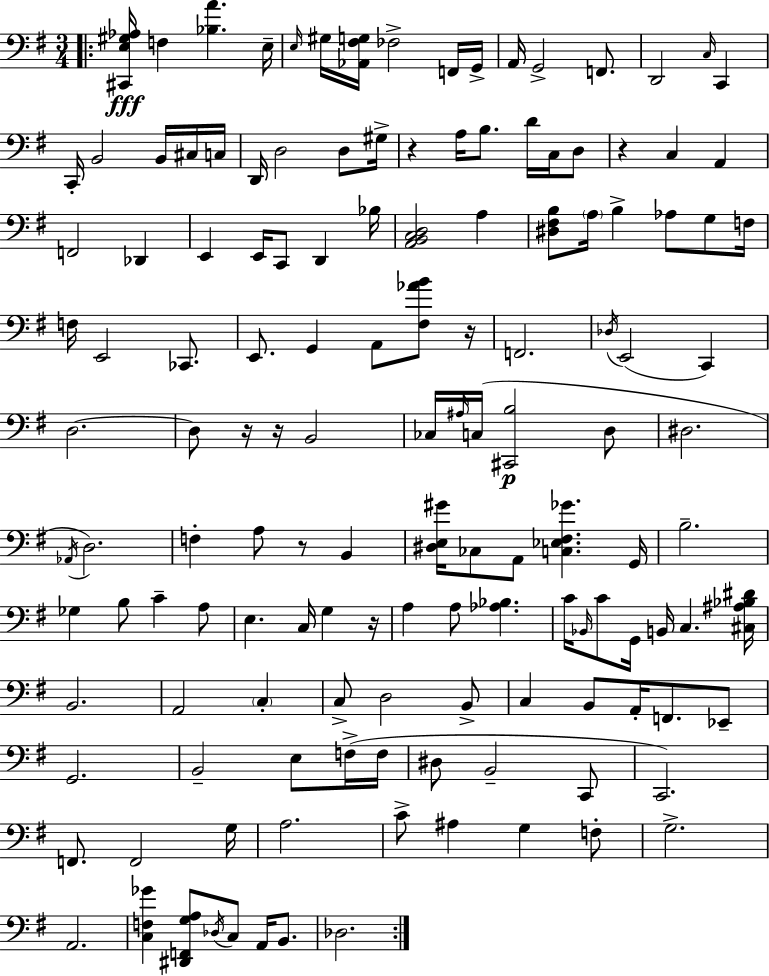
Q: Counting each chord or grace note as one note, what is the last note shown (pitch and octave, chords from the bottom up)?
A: Db3